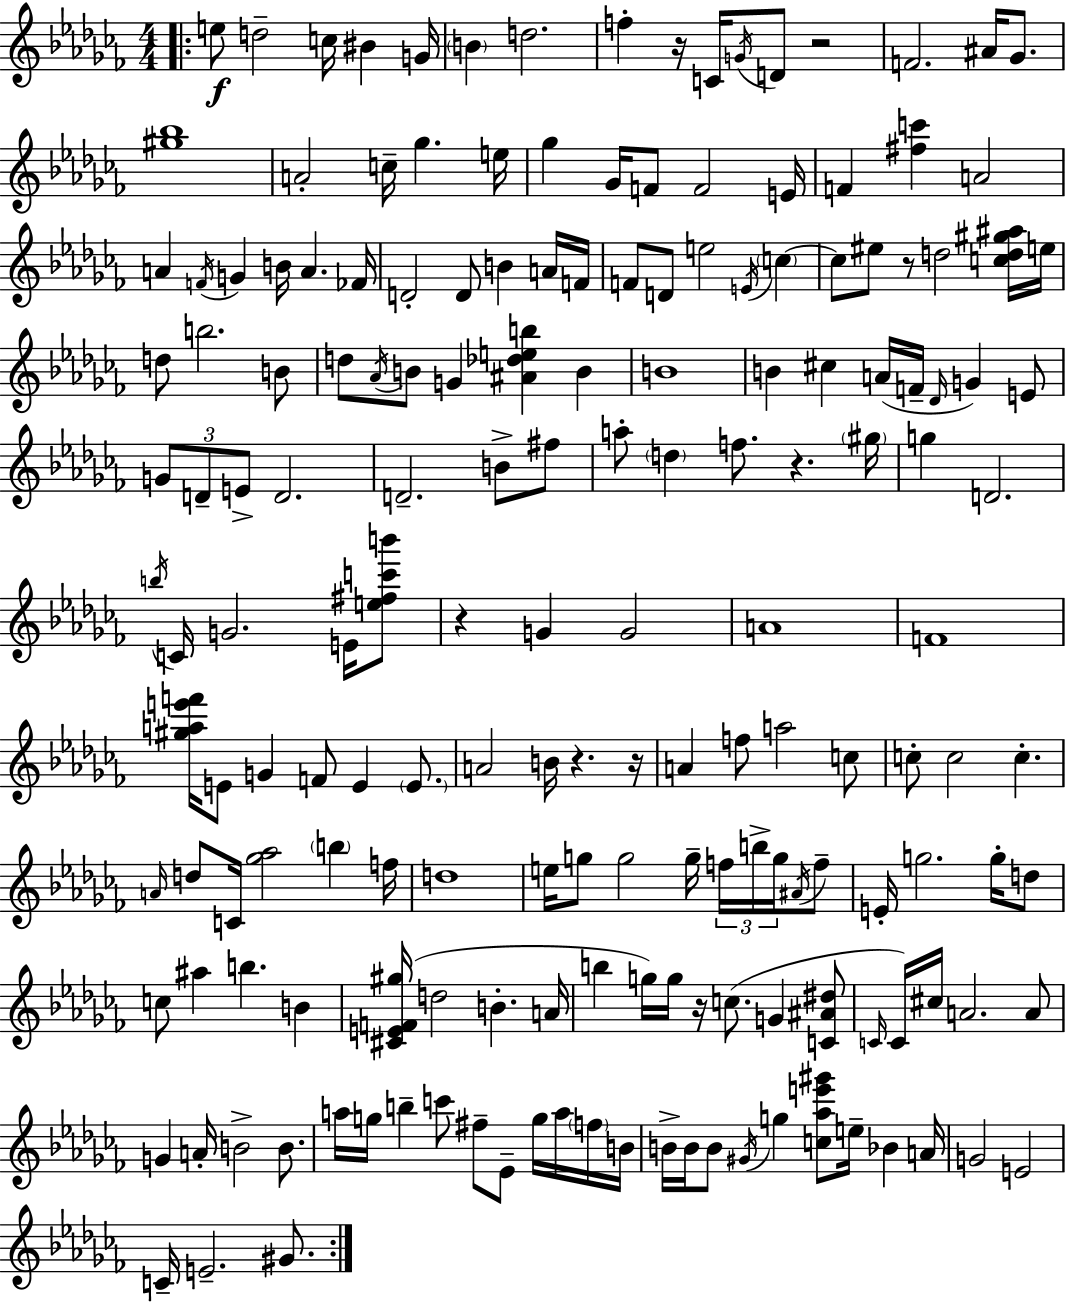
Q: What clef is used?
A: treble